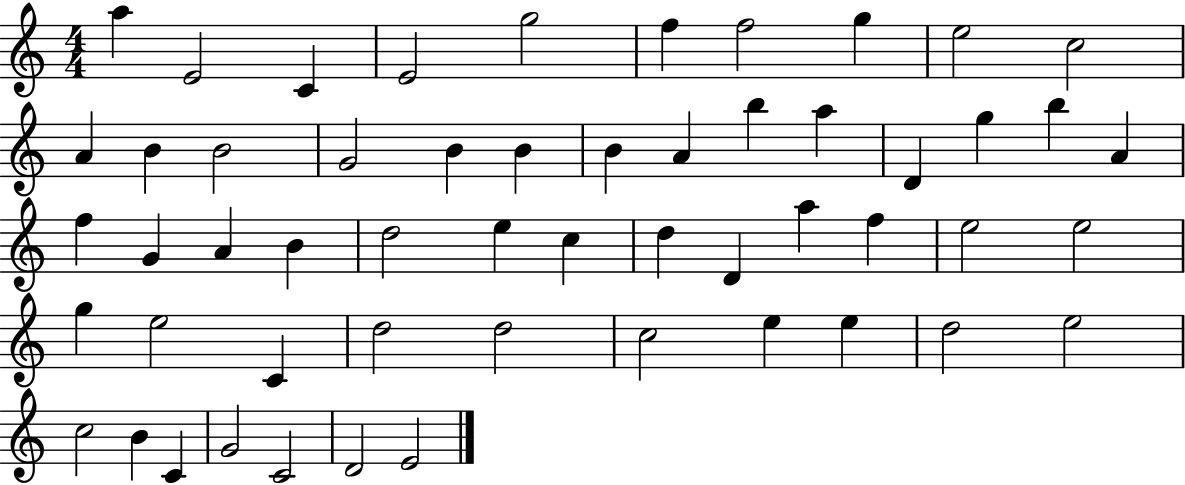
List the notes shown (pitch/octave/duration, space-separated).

A5/q E4/h C4/q E4/h G5/h F5/q F5/h G5/q E5/h C5/h A4/q B4/q B4/h G4/h B4/q B4/q B4/q A4/q B5/q A5/q D4/q G5/q B5/q A4/q F5/q G4/q A4/q B4/q D5/h E5/q C5/q D5/q D4/q A5/q F5/q E5/h E5/h G5/q E5/h C4/q D5/h D5/h C5/h E5/q E5/q D5/h E5/h C5/h B4/q C4/q G4/h C4/h D4/h E4/h